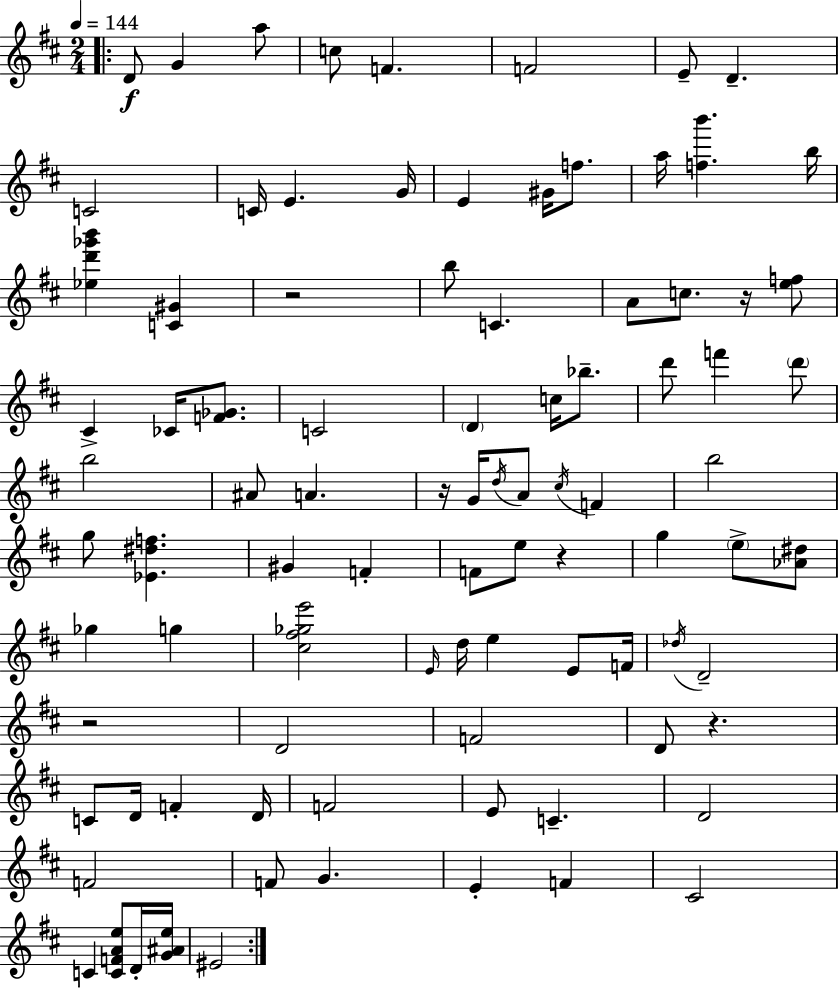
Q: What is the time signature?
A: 2/4